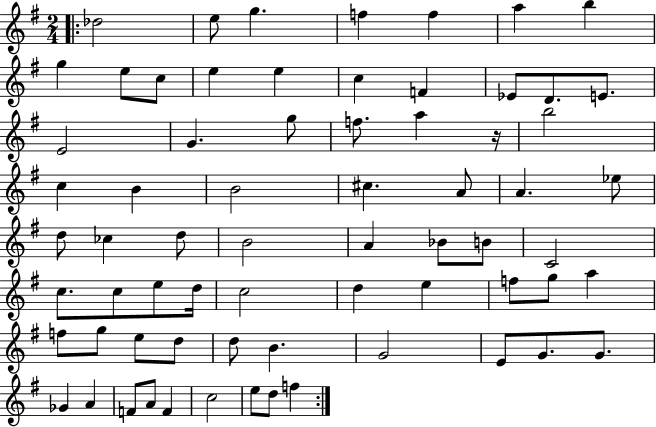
X:1
T:
M:2/4
L:1/8
K:G
|: _d4 | e g3 | =f2 =f2 | a2 b2 |
g2 e c | e2 e2 | c2 =F2 | _E D3/2 =E3/2 |
E4 | G3 g | =f3/2 a2 z/2 | b4 |
c2 B2 | B4 | ^c3 A | A3 _e |
d _c2 d | B4 | A2 _B =B | C4 |
c3/2 c e d/2 | c4 | d2 e2 | =f g a2 |
=f g e d | d B3 | G4 | E G3/2 G3/2 |
_G2 A2 | =F A =F2 | c4 | e d =f2 :|